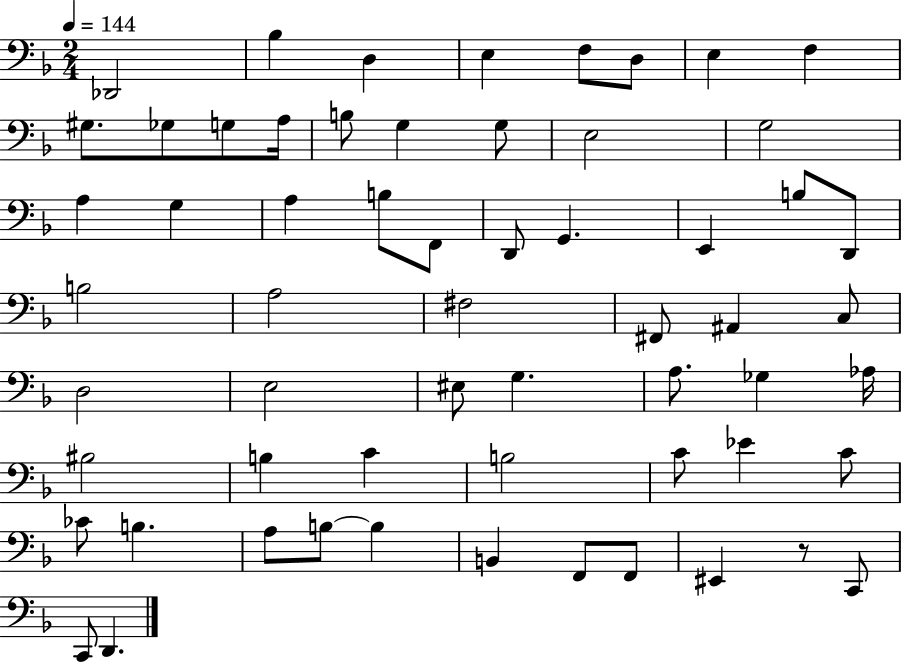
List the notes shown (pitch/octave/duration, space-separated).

Db2/h Bb3/q D3/q E3/q F3/e D3/e E3/q F3/q G#3/e. Gb3/e G3/e A3/s B3/e G3/q G3/e E3/h G3/h A3/q G3/q A3/q B3/e F2/e D2/e G2/q. E2/q B3/e D2/e B3/h A3/h F#3/h F#2/e A#2/q C3/e D3/h E3/h E#3/e G3/q. A3/e. Gb3/q Ab3/s B#3/h B3/q C4/q B3/h C4/e Eb4/q C4/e Cb4/e B3/q. A3/e B3/e B3/q B2/q F2/e F2/e E#2/q R/e C2/e C2/e D2/q.